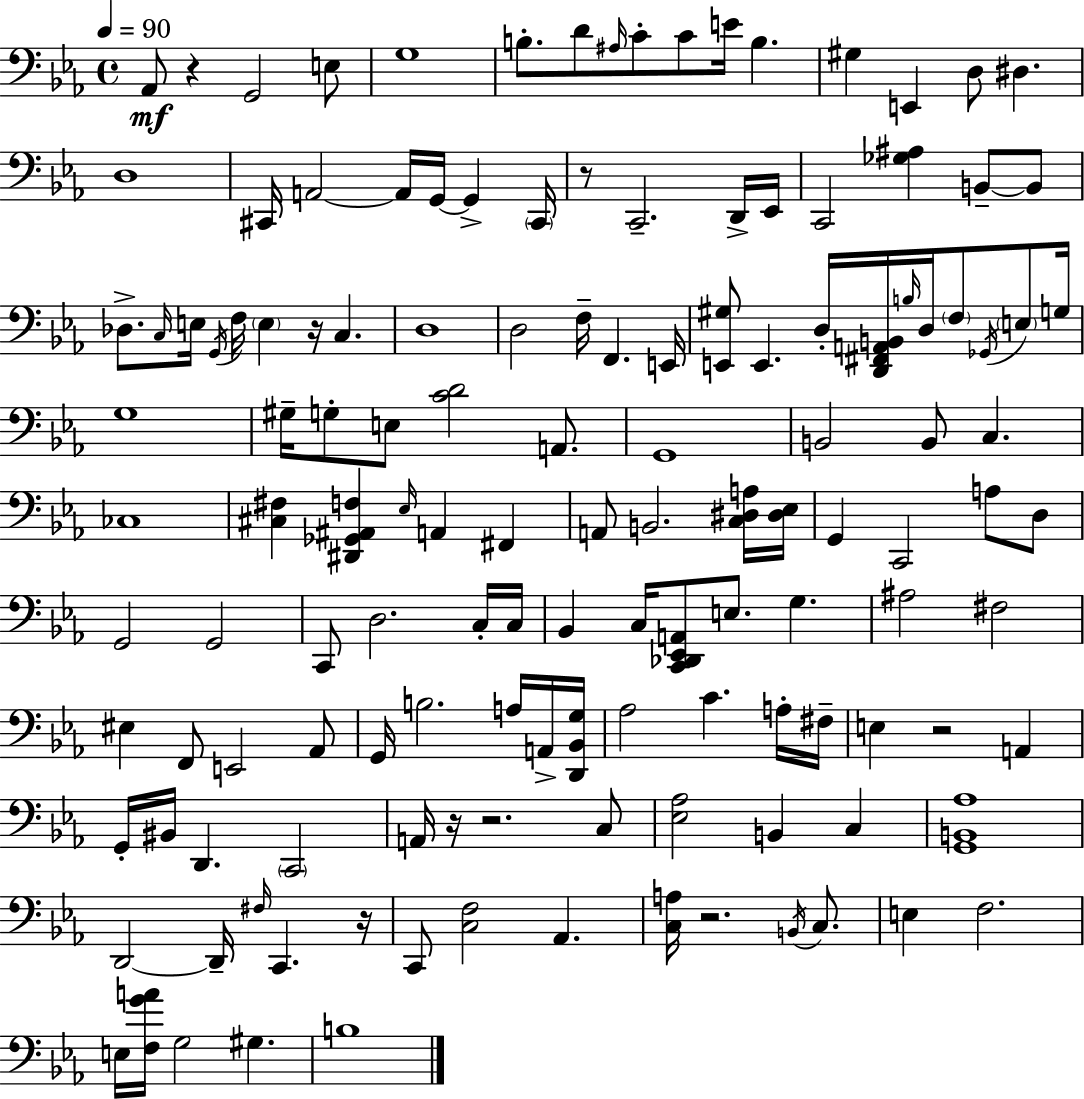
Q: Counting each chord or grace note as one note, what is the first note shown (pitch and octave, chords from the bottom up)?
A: Ab2